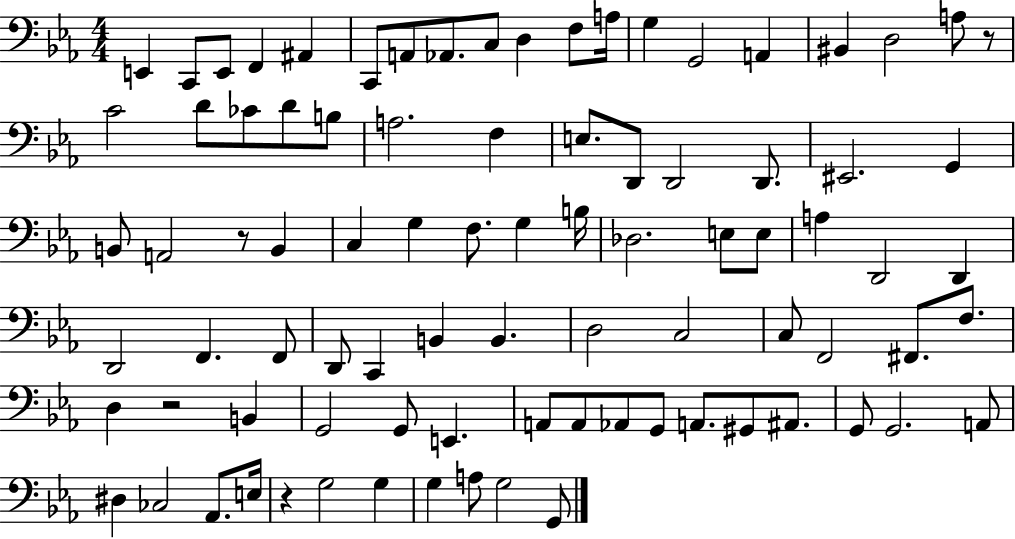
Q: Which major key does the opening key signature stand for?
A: Eb major